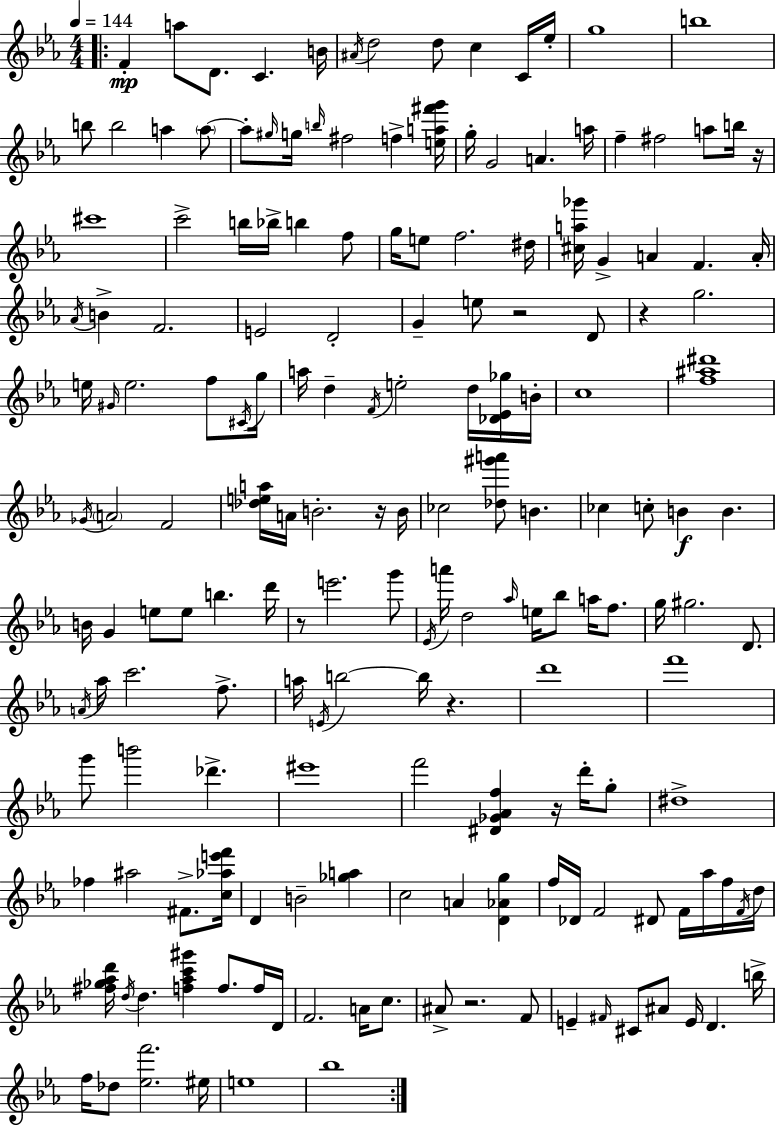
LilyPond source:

{
  \clef treble
  \numericTimeSignature
  \time 4/4
  \key ees \major
  \tempo 4 = 144
  \repeat volta 2 { \bar ".|:" f'4-.\mp a''8 d'8. c'4. b'16 | \acciaccatura { ais'16 } d''2 d''8 c''4 c'16 ees''16-. | g''1 | b''1 | \break b''8 b''2 a''4 \parenthesize a''8~ | a''8-. \grace { gis''16 } g''16 \grace { b''16 } fis''2 f''4-> <e'' a'' fis''' g'''>16 | g''16-. g'2 a'4. a''16 | f''4-- fis''2 a''8 b''16 r16 | \break cis'''1 | c'''2-> b''16 bes''16-> b''4 f''8 | g''16 e''8 f''2. dis''16 | <cis'' a'' ges'''>16 g'4-> a'4 f'4. a'16-. | \break \acciaccatura { aes'16 } b'4-> f'2. | e'2 d'2-. | g'4-- e''8 r2 d'8 | r4 g''2. | \break e''16 \grace { gis'16 } e''2. f''8 \acciaccatura { cis'16 } g''16 | a''16 d''4-- \acciaccatura { f'16 } e''2-. d''16 <des' ees' ges''>16 b'16-. | c''1 | <f'' ais'' dis'''>1 | \break \acciaccatura { ges'16 } \parenthesize a'2 f'2 | <des'' e'' a''>16 a'16 b'2.-. r16 b'16 | ces''2 <des'' gis''' a'''>8 b'4. | ces''4 c''8-. b'4\f b'4. | \break b'16 g'4 e''8 e''8 b''4. d'''16 | r8 e'''2. g'''8 | \acciaccatura { ees'16 } a'''16 d''2 \grace { aes''16 } e''16 bes''8 a''16 f''8. | g''16 gis''2. d'8. | \break \acciaccatura { a'16 } aes''16 c'''2. f''8.-> | a''16 \acciaccatura { e'16 } b''2~ b''16 r4. | d'''1 | f'''1 | \break g'''8 b'''2 des'''4.-> | eis'''1 | f'''2 <dis' ges' aes' f''>4 r16 d'''16-. g''8-. | dis''1-> | \break fes''4 ais''2 fis'8.-> <c'' aes'' e''' f'''>16 | d'4 b'2-- <ges'' a''>4 | c''2 a'4 <d' aes' g''>4 | f''16 des'16 f'2 dis'8 f'16 aes''16 f''16 \acciaccatura { f'16 } d''16 | \break <fis'' ges'' aes'' d'''>16 \acciaccatura { d''16 } d''4. <f'' aes'' c''' gis'''>4 f''8. f''16 d'16 | f'2. a'16 c''8. | ais'8-> r2. f'8 | e'4-- \grace { fis'16 } cis'8 ais'8 e'16 d'4. b''16-> | \break f''16 des''8 <ees'' f'''>2. eis''16 | e''1 | bes''1 | }
}